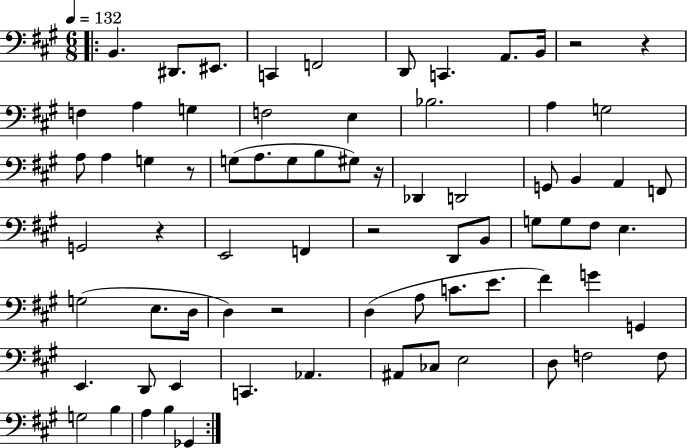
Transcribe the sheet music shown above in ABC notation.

X:1
T:
M:6/8
L:1/8
Q:1/4=132
K:A clef=bass
|: B,,3 ^D,,3/2 ^E,,3/2 | =C,,2 =F,,4 | D,, =C,,3 A,,3/2 B,,/2 | z4 z2 |
=F,2 A,2 =G,2 | =F,4 E,2 | _B,6 | A,2 =G,4 |
A, A,2 =G,2 z | (=G, A,3/2 =G, B, ^G,) z/2 | _D,,2 =D,,4 | =G,, B,,2 A,,2 =F,, |
=G,,4 z2 | E,,4 =F,,2 | z4 D,, B,, | =G, =G, F, E,3 |
(=G,4 E,3/2 D,/2 | D,2) z4 | (D,2 A, =C3/2 E3/2 | F2) =G2 =G,,2 |
E,,3 D,, E,,2 | =C,,3 _A,,3 | ^A,, _C, E,4 | D, =F,4 =F, |
=G,4 B,2 | A,2 B,2 _G,,2 :|